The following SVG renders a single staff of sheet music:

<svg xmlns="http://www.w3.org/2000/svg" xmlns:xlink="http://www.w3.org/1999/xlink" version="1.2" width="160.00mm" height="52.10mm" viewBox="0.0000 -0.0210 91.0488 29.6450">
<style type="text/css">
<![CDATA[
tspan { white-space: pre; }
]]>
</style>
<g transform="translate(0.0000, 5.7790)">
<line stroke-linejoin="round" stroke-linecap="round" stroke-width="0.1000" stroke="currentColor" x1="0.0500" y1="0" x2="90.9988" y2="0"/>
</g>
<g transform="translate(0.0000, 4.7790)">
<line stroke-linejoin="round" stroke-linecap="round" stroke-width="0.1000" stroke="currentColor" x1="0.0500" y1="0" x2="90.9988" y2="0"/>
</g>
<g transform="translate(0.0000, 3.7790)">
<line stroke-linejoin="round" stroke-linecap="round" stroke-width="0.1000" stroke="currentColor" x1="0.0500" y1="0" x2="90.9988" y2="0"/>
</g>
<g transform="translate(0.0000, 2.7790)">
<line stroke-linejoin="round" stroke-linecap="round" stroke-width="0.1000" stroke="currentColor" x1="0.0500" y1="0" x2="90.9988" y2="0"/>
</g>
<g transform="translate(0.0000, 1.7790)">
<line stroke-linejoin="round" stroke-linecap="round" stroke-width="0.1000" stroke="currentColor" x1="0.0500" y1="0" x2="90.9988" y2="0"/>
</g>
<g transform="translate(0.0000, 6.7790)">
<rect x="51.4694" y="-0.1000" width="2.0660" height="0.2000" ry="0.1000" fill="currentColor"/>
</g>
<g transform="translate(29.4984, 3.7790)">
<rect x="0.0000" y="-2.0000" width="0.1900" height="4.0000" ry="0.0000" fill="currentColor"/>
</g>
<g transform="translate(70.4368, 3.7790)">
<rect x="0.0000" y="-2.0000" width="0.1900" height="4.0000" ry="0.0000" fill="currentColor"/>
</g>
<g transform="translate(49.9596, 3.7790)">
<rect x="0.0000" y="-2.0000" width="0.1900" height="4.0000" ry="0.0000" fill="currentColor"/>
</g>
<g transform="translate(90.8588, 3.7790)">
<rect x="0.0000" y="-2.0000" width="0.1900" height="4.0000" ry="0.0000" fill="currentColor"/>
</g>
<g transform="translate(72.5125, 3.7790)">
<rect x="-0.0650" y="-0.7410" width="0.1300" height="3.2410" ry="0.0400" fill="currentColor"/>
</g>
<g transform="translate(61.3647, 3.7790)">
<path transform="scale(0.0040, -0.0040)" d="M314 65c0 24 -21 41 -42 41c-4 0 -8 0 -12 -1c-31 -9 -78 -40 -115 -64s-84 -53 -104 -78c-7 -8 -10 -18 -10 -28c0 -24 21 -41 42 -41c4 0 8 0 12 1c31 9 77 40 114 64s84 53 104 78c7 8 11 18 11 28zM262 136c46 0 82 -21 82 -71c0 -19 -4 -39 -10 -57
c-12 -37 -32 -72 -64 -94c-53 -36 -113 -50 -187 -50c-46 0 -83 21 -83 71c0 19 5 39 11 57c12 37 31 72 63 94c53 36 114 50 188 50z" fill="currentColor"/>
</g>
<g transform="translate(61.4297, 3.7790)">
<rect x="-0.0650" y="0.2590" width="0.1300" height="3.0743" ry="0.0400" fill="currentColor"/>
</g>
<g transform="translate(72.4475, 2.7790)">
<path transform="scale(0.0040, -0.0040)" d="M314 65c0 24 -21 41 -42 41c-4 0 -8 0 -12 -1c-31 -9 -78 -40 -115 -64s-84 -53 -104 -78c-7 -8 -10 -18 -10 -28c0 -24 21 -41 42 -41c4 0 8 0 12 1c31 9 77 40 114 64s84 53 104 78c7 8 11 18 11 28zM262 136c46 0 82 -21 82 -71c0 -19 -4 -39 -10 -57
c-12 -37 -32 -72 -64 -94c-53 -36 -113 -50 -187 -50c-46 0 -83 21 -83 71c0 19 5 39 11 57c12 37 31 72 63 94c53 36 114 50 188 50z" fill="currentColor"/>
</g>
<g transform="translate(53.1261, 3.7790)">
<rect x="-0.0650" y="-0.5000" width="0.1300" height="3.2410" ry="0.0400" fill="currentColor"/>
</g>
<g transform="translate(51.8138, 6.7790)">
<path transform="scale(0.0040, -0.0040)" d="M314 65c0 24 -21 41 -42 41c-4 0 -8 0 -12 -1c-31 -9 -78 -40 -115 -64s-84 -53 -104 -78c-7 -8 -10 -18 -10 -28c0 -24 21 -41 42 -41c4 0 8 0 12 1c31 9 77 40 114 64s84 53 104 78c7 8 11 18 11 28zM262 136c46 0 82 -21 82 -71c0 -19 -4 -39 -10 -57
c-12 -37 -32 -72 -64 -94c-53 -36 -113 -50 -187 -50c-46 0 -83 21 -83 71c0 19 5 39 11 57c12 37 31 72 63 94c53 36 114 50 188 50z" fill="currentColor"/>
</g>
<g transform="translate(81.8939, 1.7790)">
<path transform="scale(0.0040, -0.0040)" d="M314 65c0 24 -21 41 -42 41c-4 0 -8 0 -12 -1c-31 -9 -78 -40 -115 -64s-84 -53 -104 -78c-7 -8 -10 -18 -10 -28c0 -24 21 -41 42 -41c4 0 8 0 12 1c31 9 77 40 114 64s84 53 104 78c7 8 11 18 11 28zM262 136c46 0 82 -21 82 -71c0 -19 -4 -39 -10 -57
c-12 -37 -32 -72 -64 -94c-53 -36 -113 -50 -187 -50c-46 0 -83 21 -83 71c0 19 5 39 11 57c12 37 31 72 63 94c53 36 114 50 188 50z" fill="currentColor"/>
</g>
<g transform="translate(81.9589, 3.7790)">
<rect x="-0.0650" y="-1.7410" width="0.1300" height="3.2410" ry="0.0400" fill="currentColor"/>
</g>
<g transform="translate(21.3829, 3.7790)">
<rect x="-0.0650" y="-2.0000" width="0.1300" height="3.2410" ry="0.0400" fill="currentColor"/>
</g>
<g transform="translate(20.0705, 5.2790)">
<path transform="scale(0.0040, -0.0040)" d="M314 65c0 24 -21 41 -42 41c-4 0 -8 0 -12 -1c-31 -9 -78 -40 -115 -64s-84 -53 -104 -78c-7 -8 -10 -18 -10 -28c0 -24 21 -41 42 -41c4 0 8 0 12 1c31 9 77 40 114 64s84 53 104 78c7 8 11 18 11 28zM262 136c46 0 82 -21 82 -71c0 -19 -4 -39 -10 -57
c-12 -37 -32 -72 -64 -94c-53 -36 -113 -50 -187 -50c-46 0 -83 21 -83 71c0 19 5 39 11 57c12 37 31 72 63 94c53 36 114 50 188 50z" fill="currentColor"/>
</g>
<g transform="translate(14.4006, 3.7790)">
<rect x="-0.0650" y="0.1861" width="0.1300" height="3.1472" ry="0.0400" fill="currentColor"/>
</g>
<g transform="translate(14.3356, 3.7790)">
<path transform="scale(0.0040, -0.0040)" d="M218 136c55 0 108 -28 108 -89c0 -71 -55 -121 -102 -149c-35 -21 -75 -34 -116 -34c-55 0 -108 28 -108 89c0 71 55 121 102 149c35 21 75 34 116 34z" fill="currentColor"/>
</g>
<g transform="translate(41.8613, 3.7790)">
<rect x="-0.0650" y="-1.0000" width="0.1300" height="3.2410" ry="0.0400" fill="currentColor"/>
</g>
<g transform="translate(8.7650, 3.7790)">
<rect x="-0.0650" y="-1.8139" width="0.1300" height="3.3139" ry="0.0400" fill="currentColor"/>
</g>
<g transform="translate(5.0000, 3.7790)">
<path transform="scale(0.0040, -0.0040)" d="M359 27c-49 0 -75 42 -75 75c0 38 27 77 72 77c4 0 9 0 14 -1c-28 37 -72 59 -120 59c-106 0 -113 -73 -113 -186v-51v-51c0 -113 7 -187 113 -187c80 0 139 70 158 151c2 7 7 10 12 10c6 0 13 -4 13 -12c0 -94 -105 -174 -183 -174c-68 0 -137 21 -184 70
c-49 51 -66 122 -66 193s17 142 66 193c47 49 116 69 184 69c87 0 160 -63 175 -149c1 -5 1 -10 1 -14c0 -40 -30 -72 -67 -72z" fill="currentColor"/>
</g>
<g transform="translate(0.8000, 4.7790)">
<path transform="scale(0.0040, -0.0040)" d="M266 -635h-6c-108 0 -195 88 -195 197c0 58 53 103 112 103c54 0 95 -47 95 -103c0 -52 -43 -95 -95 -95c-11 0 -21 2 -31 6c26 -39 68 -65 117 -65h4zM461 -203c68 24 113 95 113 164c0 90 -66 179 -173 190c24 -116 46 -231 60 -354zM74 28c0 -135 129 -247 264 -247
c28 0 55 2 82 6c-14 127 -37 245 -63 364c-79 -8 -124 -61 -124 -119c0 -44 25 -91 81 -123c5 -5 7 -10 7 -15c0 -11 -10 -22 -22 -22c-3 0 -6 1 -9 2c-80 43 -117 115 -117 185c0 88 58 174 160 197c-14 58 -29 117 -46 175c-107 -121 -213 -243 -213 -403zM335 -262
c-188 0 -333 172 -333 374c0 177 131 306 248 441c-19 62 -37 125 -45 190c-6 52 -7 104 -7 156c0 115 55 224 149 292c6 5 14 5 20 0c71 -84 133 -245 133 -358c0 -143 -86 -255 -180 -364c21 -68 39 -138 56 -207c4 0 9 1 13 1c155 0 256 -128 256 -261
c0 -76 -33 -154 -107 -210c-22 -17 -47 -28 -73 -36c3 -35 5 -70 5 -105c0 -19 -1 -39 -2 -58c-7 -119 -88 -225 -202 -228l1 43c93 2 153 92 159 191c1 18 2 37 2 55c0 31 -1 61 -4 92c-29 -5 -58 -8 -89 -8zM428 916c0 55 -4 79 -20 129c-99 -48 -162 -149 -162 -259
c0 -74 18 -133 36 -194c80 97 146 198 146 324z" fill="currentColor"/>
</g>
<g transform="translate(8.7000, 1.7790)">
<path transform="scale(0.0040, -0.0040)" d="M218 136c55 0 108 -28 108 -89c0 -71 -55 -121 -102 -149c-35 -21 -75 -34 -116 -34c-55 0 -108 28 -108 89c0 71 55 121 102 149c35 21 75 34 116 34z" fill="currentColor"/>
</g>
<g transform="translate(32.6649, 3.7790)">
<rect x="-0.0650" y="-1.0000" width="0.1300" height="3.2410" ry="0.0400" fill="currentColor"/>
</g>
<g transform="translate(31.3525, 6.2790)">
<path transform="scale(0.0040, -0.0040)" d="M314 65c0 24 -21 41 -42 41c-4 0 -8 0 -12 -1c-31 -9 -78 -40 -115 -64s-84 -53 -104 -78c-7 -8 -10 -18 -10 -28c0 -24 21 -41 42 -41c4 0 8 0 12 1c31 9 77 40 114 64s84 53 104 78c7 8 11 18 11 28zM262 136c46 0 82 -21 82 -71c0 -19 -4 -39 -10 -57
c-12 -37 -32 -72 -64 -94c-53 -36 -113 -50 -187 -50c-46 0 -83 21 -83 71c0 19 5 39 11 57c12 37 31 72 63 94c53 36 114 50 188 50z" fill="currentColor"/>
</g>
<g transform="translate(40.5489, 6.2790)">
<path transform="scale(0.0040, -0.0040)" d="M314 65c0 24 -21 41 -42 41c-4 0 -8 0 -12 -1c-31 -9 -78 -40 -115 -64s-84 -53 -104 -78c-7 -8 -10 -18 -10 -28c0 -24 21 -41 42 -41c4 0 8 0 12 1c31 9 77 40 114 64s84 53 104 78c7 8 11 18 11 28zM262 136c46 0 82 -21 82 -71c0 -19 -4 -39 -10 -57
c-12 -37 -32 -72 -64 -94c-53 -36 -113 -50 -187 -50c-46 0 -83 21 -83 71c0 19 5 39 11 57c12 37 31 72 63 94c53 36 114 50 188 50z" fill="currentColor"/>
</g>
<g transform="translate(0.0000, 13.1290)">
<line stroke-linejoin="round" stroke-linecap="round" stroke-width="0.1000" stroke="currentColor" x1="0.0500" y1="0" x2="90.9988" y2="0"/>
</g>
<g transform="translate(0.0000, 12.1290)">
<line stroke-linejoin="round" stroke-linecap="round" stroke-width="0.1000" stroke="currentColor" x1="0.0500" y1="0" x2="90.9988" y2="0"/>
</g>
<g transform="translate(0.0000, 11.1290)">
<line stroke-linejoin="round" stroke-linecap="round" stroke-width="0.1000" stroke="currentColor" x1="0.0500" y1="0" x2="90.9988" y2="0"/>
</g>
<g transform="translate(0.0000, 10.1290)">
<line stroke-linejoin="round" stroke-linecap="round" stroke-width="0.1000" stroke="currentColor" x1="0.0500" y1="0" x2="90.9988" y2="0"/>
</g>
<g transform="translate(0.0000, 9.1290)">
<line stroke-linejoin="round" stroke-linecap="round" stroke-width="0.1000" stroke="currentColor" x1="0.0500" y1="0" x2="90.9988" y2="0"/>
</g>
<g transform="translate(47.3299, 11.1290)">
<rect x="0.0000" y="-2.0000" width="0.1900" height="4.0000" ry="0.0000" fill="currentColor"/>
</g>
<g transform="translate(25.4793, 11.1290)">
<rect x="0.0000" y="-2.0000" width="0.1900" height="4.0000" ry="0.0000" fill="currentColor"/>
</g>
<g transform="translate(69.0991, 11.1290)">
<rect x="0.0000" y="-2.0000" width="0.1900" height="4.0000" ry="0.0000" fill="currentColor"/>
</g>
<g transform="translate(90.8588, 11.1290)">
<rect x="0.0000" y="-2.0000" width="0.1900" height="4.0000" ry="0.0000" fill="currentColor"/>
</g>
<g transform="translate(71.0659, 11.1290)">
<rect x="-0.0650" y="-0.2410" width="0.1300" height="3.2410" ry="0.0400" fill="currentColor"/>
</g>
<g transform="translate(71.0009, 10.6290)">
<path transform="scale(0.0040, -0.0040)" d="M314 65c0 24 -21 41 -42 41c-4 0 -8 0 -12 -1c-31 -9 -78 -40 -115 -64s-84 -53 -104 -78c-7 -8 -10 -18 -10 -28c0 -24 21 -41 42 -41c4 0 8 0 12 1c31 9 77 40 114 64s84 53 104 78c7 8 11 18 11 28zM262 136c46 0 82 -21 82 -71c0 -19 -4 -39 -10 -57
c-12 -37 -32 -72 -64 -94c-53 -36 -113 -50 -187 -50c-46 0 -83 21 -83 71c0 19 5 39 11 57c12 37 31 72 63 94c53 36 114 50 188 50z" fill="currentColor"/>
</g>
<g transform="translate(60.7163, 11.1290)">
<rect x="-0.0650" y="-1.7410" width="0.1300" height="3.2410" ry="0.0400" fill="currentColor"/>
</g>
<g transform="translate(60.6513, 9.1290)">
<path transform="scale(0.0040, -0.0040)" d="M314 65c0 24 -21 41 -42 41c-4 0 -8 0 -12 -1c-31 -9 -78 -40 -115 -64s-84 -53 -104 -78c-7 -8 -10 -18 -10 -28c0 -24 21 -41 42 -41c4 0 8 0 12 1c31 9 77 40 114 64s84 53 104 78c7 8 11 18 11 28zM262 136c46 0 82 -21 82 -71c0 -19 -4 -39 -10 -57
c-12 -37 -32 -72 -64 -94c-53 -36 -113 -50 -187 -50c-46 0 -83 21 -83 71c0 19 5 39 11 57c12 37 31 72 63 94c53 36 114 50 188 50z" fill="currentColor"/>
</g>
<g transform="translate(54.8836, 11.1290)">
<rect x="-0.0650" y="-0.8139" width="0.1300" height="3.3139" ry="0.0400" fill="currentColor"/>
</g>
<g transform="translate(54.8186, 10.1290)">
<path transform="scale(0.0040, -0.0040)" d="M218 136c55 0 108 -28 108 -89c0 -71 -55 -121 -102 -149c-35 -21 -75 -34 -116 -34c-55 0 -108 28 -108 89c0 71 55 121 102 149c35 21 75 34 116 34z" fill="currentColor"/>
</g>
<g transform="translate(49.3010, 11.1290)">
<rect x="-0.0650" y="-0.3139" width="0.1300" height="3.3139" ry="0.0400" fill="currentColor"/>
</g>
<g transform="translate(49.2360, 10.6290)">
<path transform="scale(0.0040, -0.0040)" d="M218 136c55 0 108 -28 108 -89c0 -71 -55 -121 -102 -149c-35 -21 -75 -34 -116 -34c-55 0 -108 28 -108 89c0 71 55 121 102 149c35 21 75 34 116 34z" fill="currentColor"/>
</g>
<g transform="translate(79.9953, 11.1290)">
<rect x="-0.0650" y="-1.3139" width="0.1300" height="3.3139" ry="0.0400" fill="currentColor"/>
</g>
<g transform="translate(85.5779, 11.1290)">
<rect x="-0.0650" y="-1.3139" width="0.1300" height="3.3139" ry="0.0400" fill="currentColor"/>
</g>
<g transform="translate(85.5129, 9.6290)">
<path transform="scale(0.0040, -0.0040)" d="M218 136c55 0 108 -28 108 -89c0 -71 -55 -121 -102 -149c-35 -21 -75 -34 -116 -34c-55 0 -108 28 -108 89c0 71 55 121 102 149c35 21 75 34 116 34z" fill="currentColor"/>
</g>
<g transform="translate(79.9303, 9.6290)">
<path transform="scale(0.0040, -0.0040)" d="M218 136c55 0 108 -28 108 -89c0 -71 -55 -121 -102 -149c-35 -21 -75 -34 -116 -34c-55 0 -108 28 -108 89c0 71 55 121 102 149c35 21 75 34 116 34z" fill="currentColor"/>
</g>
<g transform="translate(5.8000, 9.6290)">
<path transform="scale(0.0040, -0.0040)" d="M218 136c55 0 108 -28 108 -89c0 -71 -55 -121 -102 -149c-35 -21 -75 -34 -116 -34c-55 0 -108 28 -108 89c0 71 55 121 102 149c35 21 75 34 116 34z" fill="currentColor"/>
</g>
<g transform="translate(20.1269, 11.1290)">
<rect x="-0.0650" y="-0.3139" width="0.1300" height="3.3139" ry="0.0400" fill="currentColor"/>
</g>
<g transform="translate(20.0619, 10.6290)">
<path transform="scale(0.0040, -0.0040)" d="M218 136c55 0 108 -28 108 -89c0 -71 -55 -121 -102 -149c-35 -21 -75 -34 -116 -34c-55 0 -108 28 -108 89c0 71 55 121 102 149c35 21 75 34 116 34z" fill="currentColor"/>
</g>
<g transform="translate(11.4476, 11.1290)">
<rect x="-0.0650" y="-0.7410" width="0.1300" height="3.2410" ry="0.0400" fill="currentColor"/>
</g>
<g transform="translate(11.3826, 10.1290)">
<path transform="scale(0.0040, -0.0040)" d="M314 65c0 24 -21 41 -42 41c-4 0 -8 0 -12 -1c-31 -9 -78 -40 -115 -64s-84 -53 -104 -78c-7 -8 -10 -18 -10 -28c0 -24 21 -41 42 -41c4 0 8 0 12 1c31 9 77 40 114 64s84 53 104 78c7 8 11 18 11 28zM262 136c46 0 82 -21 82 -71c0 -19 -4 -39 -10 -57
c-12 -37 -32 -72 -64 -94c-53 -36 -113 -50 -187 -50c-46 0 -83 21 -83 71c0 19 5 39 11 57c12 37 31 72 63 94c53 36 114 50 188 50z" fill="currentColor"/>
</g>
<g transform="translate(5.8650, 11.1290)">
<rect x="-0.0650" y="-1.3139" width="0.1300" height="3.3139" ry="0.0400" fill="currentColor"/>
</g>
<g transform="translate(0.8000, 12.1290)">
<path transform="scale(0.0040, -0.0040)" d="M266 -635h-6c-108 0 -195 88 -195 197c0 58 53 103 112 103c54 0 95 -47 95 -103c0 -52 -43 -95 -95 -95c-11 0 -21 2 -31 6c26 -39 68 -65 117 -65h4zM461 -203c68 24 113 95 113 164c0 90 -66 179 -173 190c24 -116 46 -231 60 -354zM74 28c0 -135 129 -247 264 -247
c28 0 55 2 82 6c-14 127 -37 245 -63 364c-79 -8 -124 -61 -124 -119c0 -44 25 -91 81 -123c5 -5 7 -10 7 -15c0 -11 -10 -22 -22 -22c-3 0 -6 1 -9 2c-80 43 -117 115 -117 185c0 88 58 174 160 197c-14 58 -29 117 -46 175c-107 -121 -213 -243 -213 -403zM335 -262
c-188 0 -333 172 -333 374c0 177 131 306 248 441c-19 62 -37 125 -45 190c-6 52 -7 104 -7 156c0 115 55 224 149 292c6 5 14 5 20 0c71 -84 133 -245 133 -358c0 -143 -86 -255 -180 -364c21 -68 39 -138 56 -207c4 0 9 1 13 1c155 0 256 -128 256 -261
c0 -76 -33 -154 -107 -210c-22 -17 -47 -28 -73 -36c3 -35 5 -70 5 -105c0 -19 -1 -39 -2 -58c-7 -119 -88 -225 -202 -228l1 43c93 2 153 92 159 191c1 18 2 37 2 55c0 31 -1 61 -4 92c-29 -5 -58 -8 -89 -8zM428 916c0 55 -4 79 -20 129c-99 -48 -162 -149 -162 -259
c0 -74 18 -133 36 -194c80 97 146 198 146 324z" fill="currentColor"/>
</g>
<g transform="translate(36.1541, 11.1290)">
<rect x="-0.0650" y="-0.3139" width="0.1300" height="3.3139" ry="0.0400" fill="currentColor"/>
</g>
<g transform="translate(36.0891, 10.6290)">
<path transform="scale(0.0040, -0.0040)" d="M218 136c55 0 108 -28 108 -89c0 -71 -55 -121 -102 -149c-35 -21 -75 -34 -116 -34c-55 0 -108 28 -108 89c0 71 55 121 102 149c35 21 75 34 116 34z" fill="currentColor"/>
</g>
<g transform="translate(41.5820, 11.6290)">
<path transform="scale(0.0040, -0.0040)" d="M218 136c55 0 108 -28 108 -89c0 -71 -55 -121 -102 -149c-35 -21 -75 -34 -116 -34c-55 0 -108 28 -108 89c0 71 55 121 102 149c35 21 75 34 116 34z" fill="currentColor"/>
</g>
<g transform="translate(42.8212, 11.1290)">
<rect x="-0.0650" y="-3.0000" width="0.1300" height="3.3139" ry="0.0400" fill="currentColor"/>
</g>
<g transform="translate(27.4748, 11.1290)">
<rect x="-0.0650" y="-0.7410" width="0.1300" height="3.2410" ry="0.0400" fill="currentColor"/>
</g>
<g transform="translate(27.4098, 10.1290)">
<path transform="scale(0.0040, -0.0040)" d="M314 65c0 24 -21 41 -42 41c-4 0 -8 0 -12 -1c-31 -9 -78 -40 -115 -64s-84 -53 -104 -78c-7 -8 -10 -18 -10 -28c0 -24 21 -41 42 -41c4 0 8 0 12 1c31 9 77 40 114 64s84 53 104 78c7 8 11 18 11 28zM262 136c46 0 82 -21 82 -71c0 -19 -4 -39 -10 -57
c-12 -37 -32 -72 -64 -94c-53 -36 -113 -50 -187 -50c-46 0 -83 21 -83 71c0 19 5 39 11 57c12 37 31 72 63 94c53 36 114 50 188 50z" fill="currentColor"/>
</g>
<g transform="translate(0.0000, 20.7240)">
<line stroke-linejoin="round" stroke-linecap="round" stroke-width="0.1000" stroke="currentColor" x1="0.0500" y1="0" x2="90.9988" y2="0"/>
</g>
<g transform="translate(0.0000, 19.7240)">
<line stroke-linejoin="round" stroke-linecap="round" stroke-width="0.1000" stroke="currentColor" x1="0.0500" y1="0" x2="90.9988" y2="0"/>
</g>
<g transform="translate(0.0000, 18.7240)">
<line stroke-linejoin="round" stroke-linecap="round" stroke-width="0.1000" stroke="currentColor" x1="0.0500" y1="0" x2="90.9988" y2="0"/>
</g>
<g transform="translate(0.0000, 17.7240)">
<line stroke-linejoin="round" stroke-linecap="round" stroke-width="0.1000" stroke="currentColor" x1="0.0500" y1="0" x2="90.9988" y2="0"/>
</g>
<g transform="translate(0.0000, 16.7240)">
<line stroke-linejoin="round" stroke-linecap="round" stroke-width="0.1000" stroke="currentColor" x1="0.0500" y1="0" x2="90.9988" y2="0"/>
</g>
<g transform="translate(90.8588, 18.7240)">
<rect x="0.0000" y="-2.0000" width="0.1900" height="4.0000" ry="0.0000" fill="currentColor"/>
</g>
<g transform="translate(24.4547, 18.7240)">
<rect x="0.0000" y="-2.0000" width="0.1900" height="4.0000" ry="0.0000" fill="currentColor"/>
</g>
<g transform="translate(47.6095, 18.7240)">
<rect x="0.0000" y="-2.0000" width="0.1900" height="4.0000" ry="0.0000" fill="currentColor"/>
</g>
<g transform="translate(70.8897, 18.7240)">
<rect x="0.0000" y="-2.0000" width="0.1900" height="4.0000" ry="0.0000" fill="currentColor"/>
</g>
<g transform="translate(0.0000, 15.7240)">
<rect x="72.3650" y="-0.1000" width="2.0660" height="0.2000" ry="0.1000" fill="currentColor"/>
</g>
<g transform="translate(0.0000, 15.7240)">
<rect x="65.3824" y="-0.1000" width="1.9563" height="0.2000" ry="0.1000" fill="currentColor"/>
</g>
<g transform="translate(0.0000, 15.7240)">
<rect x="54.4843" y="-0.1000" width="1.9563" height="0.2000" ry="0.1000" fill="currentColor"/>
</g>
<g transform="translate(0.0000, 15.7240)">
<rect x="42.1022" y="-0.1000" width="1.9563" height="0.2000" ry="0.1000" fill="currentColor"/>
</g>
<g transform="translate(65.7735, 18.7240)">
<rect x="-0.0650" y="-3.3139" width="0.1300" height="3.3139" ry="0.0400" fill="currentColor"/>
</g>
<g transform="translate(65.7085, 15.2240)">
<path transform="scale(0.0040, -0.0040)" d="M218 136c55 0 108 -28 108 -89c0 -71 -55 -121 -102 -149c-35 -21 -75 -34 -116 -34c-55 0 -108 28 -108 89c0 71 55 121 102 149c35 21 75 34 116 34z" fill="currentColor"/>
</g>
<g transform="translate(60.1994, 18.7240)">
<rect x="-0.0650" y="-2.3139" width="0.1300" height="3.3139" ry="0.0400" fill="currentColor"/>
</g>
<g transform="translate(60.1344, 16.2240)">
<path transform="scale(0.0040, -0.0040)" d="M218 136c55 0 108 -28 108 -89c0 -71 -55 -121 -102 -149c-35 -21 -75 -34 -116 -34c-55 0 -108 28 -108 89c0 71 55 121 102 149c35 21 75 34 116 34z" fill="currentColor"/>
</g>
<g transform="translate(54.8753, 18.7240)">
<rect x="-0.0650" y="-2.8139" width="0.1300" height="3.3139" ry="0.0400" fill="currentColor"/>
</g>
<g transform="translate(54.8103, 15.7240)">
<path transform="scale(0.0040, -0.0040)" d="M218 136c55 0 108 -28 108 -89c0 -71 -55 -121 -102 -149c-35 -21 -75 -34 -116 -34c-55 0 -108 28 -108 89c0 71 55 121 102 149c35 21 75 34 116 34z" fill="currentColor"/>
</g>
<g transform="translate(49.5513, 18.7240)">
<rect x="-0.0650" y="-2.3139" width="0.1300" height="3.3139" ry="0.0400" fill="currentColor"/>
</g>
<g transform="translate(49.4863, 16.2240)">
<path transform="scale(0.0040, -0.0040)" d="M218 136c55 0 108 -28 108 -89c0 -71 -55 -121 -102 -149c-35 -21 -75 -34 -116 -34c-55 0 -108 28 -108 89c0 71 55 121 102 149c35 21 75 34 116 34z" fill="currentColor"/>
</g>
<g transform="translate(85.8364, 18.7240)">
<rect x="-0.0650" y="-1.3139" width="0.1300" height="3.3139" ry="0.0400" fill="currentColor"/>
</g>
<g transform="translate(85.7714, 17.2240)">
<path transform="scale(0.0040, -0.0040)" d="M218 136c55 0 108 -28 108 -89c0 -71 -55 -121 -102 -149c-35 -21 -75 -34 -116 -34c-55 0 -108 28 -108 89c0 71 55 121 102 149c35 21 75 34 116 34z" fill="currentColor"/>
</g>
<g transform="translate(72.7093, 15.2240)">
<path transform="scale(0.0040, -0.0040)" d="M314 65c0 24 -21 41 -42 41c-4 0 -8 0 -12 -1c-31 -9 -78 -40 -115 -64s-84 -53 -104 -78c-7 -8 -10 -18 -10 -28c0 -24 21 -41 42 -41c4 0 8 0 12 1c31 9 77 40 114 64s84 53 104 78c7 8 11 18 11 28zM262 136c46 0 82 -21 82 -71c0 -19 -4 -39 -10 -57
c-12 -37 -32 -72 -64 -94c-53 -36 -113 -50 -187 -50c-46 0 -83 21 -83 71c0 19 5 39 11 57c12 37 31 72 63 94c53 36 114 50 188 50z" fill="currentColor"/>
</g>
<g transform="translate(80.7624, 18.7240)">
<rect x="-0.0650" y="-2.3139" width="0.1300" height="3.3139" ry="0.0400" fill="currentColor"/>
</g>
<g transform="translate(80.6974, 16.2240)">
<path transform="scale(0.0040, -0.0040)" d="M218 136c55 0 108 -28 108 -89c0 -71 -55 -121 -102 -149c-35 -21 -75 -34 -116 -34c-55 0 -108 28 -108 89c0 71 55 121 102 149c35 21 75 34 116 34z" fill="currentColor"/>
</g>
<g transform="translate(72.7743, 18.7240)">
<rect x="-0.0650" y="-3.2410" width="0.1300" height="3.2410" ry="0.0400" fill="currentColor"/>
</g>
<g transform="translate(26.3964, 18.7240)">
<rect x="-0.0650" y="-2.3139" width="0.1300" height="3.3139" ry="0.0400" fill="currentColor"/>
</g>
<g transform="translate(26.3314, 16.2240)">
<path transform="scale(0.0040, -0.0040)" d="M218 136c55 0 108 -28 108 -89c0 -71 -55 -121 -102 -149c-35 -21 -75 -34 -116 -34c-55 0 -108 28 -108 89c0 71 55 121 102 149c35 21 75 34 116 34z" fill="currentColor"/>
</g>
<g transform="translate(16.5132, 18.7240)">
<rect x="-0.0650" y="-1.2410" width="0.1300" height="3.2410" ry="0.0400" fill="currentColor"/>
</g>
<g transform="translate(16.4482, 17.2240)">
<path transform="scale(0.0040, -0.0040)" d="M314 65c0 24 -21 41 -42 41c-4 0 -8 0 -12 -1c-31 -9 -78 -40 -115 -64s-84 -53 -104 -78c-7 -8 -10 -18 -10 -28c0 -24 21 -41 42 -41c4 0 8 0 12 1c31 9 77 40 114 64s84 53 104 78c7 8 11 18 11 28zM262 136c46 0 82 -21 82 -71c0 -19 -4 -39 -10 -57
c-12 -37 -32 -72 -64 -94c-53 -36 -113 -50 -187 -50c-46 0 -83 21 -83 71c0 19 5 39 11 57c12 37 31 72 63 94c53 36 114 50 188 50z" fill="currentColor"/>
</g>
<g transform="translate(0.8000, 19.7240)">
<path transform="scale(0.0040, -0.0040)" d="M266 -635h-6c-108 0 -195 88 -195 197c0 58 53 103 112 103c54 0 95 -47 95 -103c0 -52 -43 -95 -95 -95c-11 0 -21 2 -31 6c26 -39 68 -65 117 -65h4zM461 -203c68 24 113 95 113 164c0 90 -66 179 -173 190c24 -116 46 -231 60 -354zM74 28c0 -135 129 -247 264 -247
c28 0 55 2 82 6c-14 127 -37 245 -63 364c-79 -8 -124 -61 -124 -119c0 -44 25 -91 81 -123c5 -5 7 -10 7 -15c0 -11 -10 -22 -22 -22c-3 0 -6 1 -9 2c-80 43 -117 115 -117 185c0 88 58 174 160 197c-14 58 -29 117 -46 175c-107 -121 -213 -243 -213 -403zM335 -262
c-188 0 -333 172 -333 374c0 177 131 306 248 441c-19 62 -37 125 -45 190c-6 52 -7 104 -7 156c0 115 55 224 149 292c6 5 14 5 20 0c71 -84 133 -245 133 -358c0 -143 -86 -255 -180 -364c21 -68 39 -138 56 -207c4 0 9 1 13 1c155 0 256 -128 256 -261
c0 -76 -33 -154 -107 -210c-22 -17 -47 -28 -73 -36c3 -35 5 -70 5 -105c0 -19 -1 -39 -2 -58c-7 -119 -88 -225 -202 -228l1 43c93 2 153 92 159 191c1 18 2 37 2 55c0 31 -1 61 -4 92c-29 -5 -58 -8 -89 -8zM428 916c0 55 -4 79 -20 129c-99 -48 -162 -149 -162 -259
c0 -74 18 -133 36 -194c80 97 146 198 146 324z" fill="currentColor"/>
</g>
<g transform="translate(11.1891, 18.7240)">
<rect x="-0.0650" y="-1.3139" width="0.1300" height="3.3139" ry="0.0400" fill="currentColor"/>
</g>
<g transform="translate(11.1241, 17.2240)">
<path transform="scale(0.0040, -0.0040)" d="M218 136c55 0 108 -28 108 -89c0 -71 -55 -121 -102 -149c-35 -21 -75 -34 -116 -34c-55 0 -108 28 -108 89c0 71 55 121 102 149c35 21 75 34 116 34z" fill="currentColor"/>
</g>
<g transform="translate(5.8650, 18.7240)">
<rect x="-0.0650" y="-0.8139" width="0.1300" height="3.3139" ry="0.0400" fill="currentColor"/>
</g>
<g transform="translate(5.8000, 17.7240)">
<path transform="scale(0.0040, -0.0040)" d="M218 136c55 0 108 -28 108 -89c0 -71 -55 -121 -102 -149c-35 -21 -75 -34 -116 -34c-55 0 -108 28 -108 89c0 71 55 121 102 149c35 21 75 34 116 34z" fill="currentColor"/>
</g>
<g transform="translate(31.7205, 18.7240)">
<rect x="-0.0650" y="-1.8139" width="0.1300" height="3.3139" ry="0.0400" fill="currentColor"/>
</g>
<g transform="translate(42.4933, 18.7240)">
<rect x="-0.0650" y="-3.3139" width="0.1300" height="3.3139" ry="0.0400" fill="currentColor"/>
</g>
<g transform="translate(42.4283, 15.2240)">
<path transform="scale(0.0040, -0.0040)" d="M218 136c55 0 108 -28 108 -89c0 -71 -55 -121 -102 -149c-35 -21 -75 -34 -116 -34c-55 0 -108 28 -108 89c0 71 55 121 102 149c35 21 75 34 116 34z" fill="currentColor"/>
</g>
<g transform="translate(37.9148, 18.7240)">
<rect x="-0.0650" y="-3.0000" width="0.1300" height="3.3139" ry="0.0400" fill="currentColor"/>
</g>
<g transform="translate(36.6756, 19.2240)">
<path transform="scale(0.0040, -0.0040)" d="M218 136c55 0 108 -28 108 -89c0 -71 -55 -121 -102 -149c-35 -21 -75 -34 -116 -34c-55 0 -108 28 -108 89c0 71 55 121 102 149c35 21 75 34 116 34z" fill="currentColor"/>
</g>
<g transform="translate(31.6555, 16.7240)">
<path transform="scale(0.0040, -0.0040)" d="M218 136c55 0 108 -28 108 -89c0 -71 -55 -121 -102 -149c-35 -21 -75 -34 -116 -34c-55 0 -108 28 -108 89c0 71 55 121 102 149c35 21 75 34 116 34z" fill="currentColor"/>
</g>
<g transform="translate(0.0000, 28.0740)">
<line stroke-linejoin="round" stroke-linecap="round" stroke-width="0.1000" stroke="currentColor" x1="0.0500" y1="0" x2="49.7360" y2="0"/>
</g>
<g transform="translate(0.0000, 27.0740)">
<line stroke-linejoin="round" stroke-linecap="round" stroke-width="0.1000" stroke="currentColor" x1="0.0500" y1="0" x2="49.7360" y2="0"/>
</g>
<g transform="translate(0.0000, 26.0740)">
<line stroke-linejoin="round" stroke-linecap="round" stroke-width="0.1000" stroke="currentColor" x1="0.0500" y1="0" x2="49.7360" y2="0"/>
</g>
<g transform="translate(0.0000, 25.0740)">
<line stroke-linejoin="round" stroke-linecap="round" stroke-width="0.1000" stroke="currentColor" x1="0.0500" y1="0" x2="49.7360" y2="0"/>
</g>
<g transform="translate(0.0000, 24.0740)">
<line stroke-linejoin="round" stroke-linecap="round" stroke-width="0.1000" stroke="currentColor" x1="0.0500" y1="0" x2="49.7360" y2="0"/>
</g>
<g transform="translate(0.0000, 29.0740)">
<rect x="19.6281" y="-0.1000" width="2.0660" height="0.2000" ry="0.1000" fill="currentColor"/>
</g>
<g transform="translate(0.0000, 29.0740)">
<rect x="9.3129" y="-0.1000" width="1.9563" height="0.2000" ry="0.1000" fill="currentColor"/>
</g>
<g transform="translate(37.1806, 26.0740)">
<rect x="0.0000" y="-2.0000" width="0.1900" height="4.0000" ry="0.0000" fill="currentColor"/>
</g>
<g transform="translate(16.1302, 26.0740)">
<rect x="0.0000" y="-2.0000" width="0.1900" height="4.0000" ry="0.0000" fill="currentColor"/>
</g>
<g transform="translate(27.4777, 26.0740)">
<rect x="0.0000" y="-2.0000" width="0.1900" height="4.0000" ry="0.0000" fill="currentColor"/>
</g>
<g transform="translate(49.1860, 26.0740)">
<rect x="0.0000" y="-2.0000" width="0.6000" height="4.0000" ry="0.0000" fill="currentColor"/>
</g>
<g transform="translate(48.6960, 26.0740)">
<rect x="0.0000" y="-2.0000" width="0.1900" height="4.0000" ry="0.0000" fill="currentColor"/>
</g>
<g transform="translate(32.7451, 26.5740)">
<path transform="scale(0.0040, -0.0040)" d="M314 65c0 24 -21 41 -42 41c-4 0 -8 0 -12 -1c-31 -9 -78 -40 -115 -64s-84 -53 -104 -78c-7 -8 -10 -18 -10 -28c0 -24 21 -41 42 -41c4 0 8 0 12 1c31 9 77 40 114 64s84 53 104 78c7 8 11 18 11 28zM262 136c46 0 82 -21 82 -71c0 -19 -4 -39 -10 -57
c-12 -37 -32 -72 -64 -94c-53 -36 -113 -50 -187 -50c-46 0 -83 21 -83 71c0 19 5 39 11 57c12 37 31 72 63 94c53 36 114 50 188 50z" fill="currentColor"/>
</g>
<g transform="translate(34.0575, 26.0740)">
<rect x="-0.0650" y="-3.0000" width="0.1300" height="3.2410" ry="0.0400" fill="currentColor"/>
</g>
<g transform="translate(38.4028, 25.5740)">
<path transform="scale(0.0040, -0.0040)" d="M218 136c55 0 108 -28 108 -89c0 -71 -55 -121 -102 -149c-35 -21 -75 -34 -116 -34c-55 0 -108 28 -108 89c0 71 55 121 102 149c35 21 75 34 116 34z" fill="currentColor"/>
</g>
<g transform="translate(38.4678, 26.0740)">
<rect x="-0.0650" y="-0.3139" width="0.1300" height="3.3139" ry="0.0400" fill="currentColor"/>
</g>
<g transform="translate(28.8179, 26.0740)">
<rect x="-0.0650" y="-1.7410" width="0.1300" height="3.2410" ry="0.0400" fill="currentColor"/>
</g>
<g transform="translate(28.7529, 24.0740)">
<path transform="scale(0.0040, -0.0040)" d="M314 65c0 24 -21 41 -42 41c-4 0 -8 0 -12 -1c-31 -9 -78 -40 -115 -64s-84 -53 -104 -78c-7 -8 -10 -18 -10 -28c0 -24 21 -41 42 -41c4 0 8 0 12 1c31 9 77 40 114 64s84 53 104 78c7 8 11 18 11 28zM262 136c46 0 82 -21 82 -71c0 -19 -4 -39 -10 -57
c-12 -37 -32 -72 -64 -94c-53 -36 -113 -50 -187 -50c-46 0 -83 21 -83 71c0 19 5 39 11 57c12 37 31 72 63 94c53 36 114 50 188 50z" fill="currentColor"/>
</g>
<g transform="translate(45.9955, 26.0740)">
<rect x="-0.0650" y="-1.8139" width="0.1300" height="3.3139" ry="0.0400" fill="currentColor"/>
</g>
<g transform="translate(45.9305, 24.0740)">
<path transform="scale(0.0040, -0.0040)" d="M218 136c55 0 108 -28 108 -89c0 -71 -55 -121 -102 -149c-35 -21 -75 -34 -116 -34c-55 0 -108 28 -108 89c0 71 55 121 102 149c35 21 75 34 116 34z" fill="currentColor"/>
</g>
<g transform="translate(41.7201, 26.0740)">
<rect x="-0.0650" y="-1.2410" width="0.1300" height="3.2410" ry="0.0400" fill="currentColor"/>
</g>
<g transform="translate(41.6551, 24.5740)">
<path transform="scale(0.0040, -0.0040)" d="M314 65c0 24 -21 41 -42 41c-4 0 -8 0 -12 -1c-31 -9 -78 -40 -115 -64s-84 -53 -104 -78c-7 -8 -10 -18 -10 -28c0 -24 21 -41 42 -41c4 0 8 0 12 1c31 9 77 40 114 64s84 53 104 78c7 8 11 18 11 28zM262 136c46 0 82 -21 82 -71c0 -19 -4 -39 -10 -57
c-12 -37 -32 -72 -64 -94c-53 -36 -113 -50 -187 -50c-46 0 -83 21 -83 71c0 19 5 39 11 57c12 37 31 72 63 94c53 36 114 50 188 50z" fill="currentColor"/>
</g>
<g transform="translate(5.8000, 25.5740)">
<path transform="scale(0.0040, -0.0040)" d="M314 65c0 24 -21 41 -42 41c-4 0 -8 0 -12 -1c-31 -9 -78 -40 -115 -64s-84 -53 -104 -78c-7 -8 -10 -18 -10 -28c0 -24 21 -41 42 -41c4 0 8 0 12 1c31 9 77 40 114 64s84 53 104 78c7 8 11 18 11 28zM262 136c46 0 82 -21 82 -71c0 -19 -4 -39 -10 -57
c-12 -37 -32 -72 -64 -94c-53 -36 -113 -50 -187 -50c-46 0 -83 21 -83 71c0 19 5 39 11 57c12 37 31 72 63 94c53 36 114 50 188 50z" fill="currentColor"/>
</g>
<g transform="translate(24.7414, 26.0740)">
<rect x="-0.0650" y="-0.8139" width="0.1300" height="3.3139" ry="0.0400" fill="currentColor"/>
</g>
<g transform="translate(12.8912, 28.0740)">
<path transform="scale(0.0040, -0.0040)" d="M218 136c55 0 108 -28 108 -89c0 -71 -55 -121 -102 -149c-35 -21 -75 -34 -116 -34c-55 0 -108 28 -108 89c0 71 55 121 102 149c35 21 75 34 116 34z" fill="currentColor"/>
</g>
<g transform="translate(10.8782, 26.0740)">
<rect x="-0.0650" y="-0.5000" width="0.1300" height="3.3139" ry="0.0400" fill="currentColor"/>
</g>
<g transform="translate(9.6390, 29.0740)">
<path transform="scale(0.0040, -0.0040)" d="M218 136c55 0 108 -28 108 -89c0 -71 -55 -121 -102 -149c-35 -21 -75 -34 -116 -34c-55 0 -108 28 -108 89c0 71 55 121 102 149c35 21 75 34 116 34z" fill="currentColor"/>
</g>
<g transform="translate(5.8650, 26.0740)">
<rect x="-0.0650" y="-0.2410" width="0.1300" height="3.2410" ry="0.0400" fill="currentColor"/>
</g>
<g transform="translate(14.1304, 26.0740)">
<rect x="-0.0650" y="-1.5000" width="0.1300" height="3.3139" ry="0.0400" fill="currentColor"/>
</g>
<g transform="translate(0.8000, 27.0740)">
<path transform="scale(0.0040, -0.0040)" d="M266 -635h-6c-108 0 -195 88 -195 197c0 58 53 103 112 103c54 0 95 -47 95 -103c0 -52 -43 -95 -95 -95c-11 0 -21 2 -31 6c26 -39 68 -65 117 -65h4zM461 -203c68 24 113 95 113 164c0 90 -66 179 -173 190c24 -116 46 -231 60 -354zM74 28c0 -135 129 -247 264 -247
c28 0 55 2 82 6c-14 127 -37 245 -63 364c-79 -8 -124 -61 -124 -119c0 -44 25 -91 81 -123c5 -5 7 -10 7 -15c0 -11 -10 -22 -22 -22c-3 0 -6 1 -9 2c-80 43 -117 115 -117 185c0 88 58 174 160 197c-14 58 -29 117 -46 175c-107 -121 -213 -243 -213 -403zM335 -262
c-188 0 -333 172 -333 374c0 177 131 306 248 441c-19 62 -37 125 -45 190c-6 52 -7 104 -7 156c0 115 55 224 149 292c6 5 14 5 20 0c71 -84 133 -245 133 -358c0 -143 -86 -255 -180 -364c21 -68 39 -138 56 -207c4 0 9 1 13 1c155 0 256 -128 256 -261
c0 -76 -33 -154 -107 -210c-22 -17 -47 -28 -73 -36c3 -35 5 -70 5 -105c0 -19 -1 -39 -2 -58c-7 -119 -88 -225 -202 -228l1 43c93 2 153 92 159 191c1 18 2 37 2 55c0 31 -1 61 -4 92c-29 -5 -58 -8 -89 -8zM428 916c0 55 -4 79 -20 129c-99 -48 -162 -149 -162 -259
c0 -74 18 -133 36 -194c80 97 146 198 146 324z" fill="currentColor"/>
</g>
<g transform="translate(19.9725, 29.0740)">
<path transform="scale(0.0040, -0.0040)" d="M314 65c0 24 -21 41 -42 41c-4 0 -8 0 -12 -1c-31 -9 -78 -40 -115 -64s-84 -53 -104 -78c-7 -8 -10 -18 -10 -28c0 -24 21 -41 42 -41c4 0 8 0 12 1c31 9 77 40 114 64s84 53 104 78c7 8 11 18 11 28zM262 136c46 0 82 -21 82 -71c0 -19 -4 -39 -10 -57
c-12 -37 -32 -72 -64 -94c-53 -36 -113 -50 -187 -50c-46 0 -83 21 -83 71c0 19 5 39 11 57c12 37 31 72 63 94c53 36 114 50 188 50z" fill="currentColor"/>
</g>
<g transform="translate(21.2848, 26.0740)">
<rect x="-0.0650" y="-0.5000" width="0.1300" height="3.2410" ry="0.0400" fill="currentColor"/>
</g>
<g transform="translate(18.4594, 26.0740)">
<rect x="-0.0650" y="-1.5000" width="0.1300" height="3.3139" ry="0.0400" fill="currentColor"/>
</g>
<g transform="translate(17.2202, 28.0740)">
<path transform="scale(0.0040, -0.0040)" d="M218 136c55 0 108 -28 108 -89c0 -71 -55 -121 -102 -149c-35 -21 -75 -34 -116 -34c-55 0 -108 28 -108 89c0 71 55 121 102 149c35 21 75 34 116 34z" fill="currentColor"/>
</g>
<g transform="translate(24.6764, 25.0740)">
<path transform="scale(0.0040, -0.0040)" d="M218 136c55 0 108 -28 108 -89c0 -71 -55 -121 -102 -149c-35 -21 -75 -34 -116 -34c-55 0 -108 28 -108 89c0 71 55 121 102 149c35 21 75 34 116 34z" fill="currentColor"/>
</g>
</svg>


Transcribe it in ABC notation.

X:1
T:
M:C
L:1/8
K:C
f2 B2 F4 | D4 D4 | C4 B4 | d4 f4 |
e2 d4 c2 | d4 c2 A2 | c2 d2 f4 | c4 e2 e2 |
d2 e2 e4 | g2 f2 A2 b2 | g2 a2 g2 b2 | b4 g2 e2 |
c4 C2 E2 | E2 C4 d2 | f4 A4 | c2 e4 f2 |]